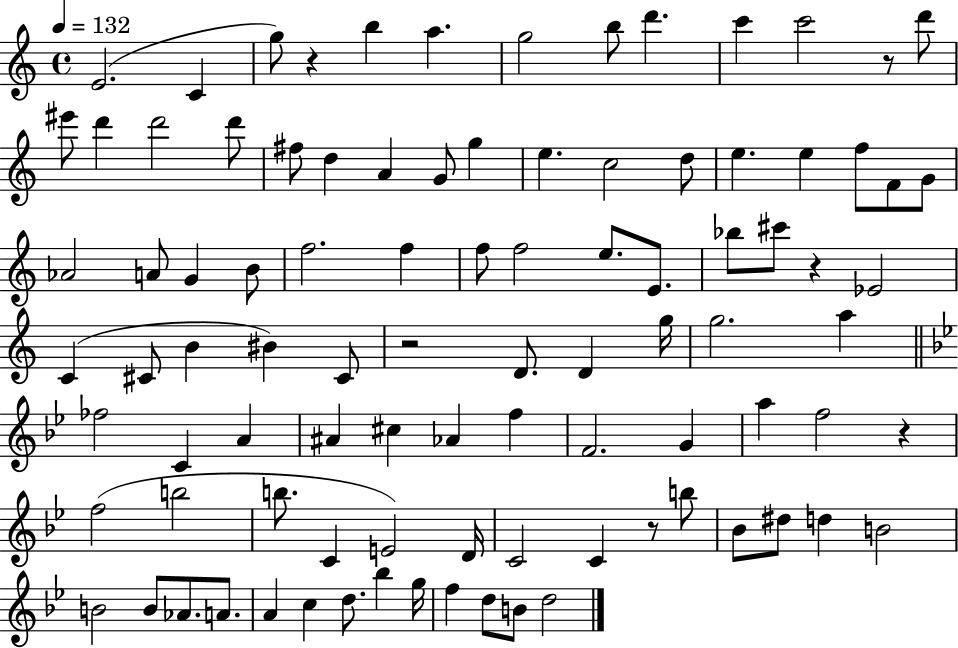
X:1
T:
M:C
L:1/8
Q:1/4=132
K:C
(E6 C2 | g) z2 b2 a3 | g4 b d'3 | c'2 c'4 z d' |
^e' d'2 d'4 d' | ^f d2 A2 G g2 | e3 c4 d | e3 e2 f F G |
_A4 =A G2 B | f6 f2 | f f4 e3/2 E3/2 | _b ^c' z2 _E4 |
(C2 ^C B2 ^B2) ^C | z4 D3/2 D2 g/2 | g6 a2 ||
K:Bb
_f4 C2 A2 | ^A2 ^c2 _A2 f2 | F6 G2 | a2 f4 z2 |
(f4 =b4 | =b3/2 C2 =E4) D/2 | C4 C2 z =b | B ^d =d2 =B4 |
=B4 =B _A3/2 =A3/2 | A2 c2 d3/2 b2 g/2 | f2 d =B d4 |]